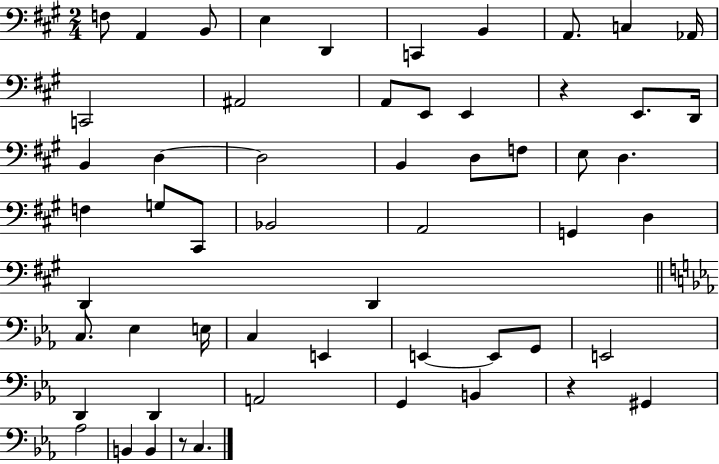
{
  \clef bass
  \numericTimeSignature
  \time 2/4
  \key a \major
  f8 a,4 b,8 | e4 d,4 | c,4 b,4 | a,8. c4 aes,16 | \break c,2 | ais,2 | a,8 e,8 e,4 | r4 e,8. d,16 | \break b,4 d4~ | d2 | b,4 d8 f8 | e8 d4. | \break f4 g8 cis,8 | bes,2 | a,2 | g,4 d4 | \break d,4 d,4 | \bar "||" \break \key ees \major c8. ees4 e16 | c4 e,4 | e,4~ e,8 g,8 | e,2 | \break d,4 d,4 | a,2 | g,4 b,4 | r4 gis,4 | \break aes2 | b,4 b,4 | r8 c4. | \bar "|."
}